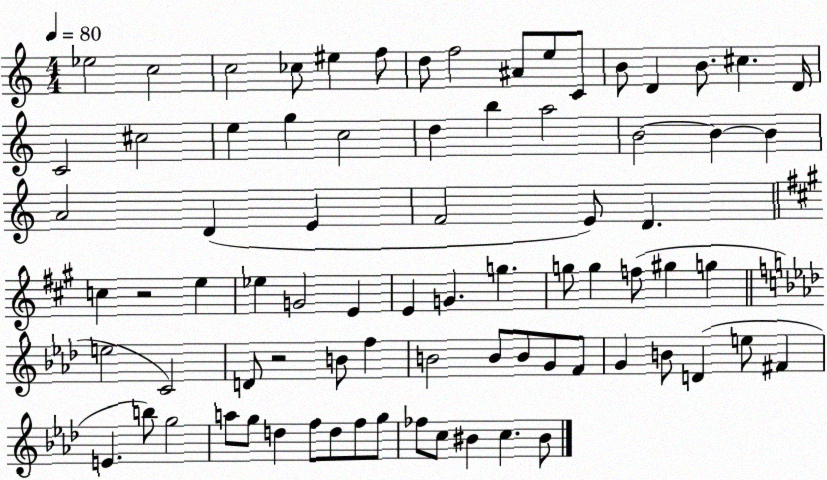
X:1
T:
M:4/4
L:1/8
Q:1/4=80
K:C
_e4 c4 | c4 _c ^e2 f | d f4 ^A e C | B D2 B3/2 ^c3 D/2 |
C4 ^c4 | e2 g2 c4 | d2 b2 a4 | B4- B2- B2 |
A4 (D2 E2 | F4 E) D3 ||
K:A
=c2 z4 e2 | _e2 =G4 =E2 | E2 =G3 =g3 | =g =g2 (=f ^g2 =g2 ||
K:Ab
=e4 C4) | =D z4 =B f2 | =B4 =B =B G F | G2 =B (=D2 =e ^F2 |
=E3 =b) g4 | =a g =d2 f =d f g | _f c ^B2 c3 ^B |]